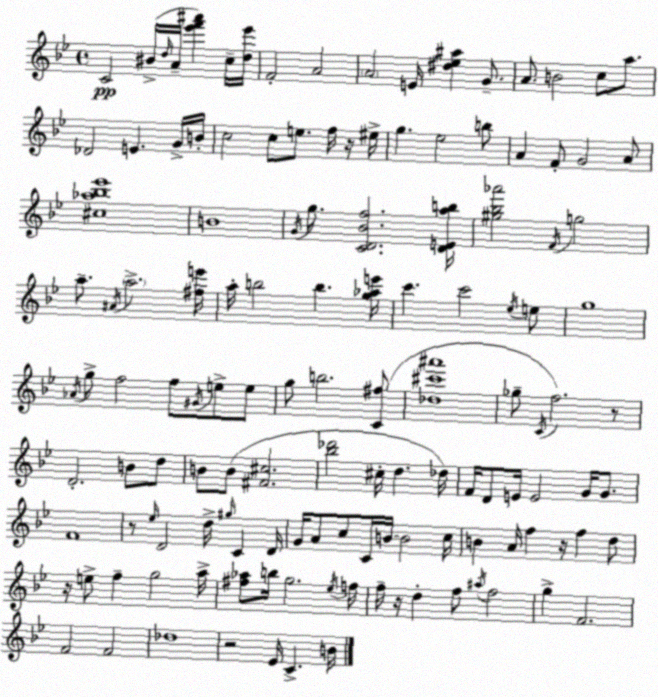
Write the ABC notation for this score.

X:1
T:
M:C
L:1/8
K:Gm
!pp!C4 (!accent!^B/2 {d/2} !tenuto!A/2 [e'f'^a']2) !tenuto!c/2 [de']/2 | .F4 A4 | A4 =E/2 [^d_e^a]2 !tenuto!G3/2 | A3/2 =B4 c a3/2 |
_D4 =E3 !accent!G/2 .=B/2 | c4 c =e3/2 f/2 z/2 !accent!^e/2 | g3 e4 =b | A2 .F G4 A |
[^c_abe']8 | =B8 | {/G/2} g3/2 [CDBf]6 [D=Ea=b]/2 | [^gb_a']4 {/F/2} =g4 |
!tenuto!a3/2 {/^A/2} !accent!=a6 [^f=e']/2 | .a/2 =b4 =b3 [g_a=e']/2 | c'3 c'4 {/e/2} =e | g8 |
{/_A/2} !accent!g f4 f {/^G/2} !accent!=e =e | g =b6 ([C^f] | [_d^c'^a']8 | !tenuto!_g {/C/2} f6) z |
.D6 =B d | =B (=B [^F^c]6 | [b_d']4 .^c/2 =d3 _d/2) | F/2 D =E/2 =E4 G/2 G3/2 |
F8 | z {e/2} D4 !accent!d/2 {^g/2} C2 D/2 | G/2 A c C/2 =B/2- =B4 c/2 | =B2 A/2 f2 z/2 f2 d |
z/2 !accent!=e !tenuto!f2 g4 !accent!a/2 | [^f_a] =b/2 g6 {/e/2} =f/2 | !tenuto!f/2 z/2 .d2 f {/^a/2} f4 | !accent!g2 F6 |
F4 F4 | _d8 | z4 E/2 !accent!C3 =B/2 |]